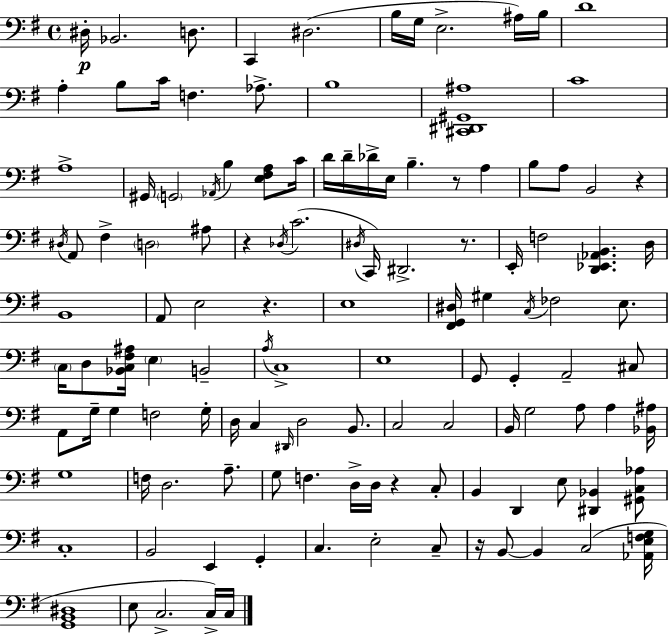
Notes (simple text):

D#3/s Bb2/h. D3/e. C2/q D#3/h. B3/s G3/s E3/h. A#3/s B3/s D4/w A3/q B3/e C4/s F3/q. Ab3/e. B3/w [C#2,D#2,G#2,A#3]/w C4/w A3/w G#2/s G2/h {Ab2/s} B3/q [E3,F#3,A3]/e C4/s D4/s D4/s Db4/s E3/s B3/q. R/e A3/q B3/e A3/e B2/h R/q {D#3/s} A2/e F#3/q D3/h A#3/e R/q {Db3/s} C4/h. {D#3/s} C2/s D#2/h. R/e. E2/s F3/h [D2,Eb2,Ab2,B2]/q. D3/s B2/w A2/e E3/h R/q. E3/w [F#2,G2,D#3]/s G#3/q {C3/s} Fb3/h E3/e. C3/s D3/e [Bb2,C3,F#3,A#3]/s E3/q B2/h {A3/s} C3/w E3/w G2/e G2/q A2/h C#3/e A2/e G3/s G3/q F3/h G3/s D3/s C3/q {D#2/s} D3/h B2/e. C3/h C3/h B2/s G3/h A3/e A3/q [Bb2,A#3]/s G3/w F3/s D3/h. A3/e. G3/e F3/q. D3/s D3/s R/q C3/e B2/q D2/q E3/e [D#2,Bb2]/q [G#2,C3,Ab3]/e C3/w B2/h E2/q G2/q C3/q. E3/h C3/e R/s B2/e B2/q C3/h [Ab2,E3,F3,G3]/s [G2,B2,D#3]/w E3/e C3/h. C3/s C3/s